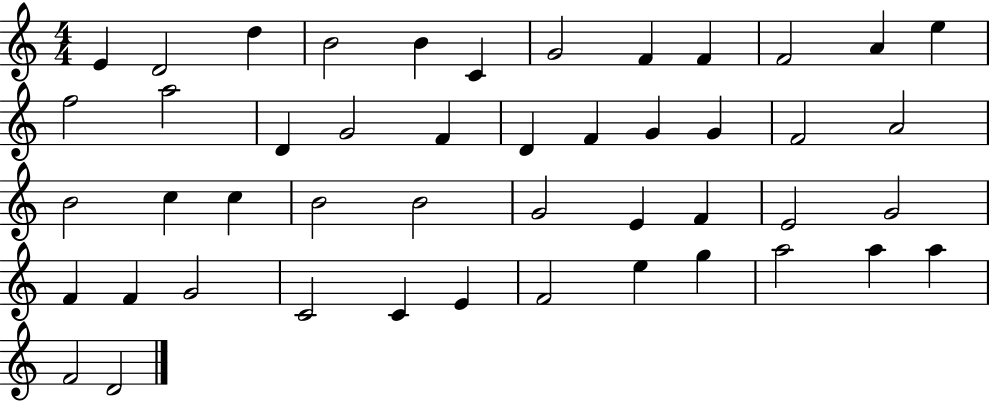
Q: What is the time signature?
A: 4/4